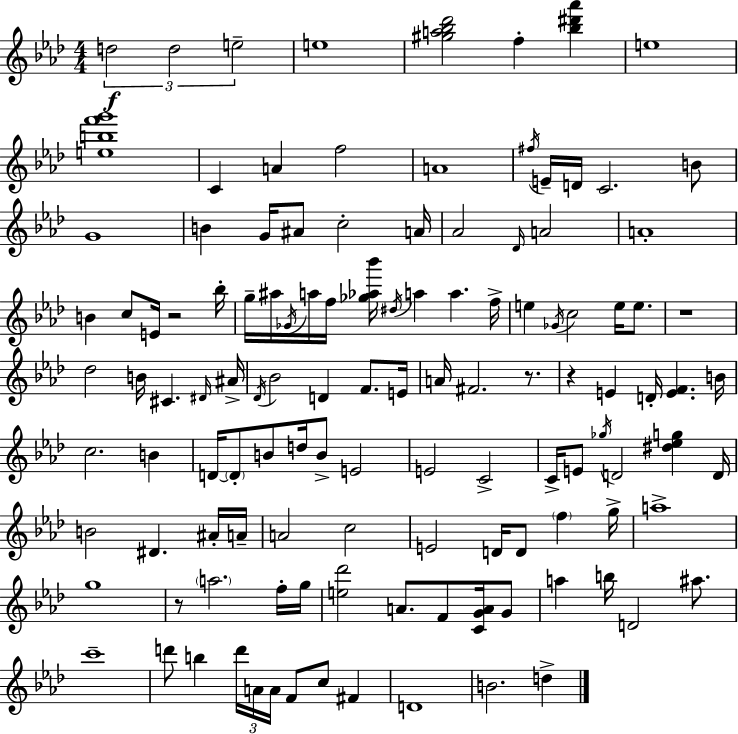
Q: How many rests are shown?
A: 5